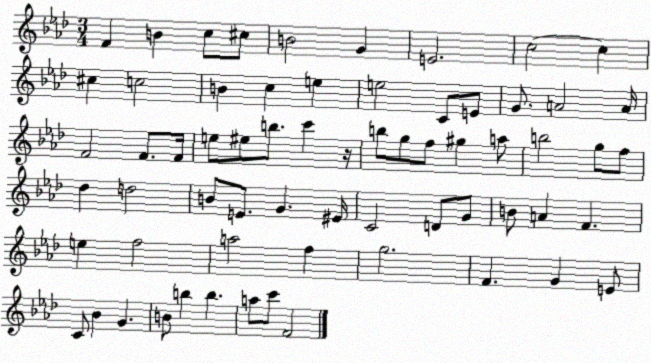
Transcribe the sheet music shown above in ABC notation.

X:1
T:
M:3/4
L:1/8
K:Ab
F2 =B2 c ^c | =B4 G2 | =E6 | c4- c2 |
^c2 =c4 | =B2 c2 =e2 | =e4 C =E | G3/2 =A4 =A/2 |
F4 F3/2 F/2 | =e ^e =b3/2 c'2 z/2 | =b g f ^g2 =a | =b4 g f |
d2 =d4 | =B =E3/2 G3 ^E/2 | C4 =D G | =B =A2 F3 |
=e2 f4 | =a4 f2 | g6 | F3 G2 =E |
C B2 G3 | =B =b2 =b3 | =a c' F4 |]